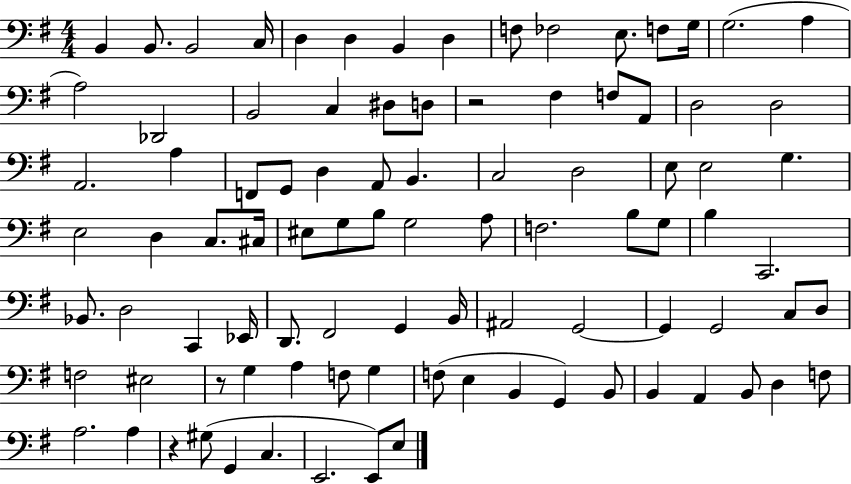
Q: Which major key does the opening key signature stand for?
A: G major